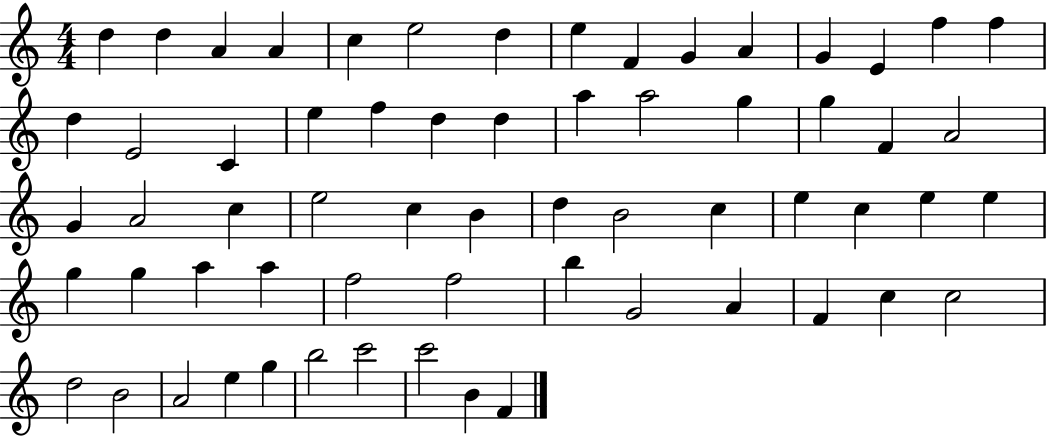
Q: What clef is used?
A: treble